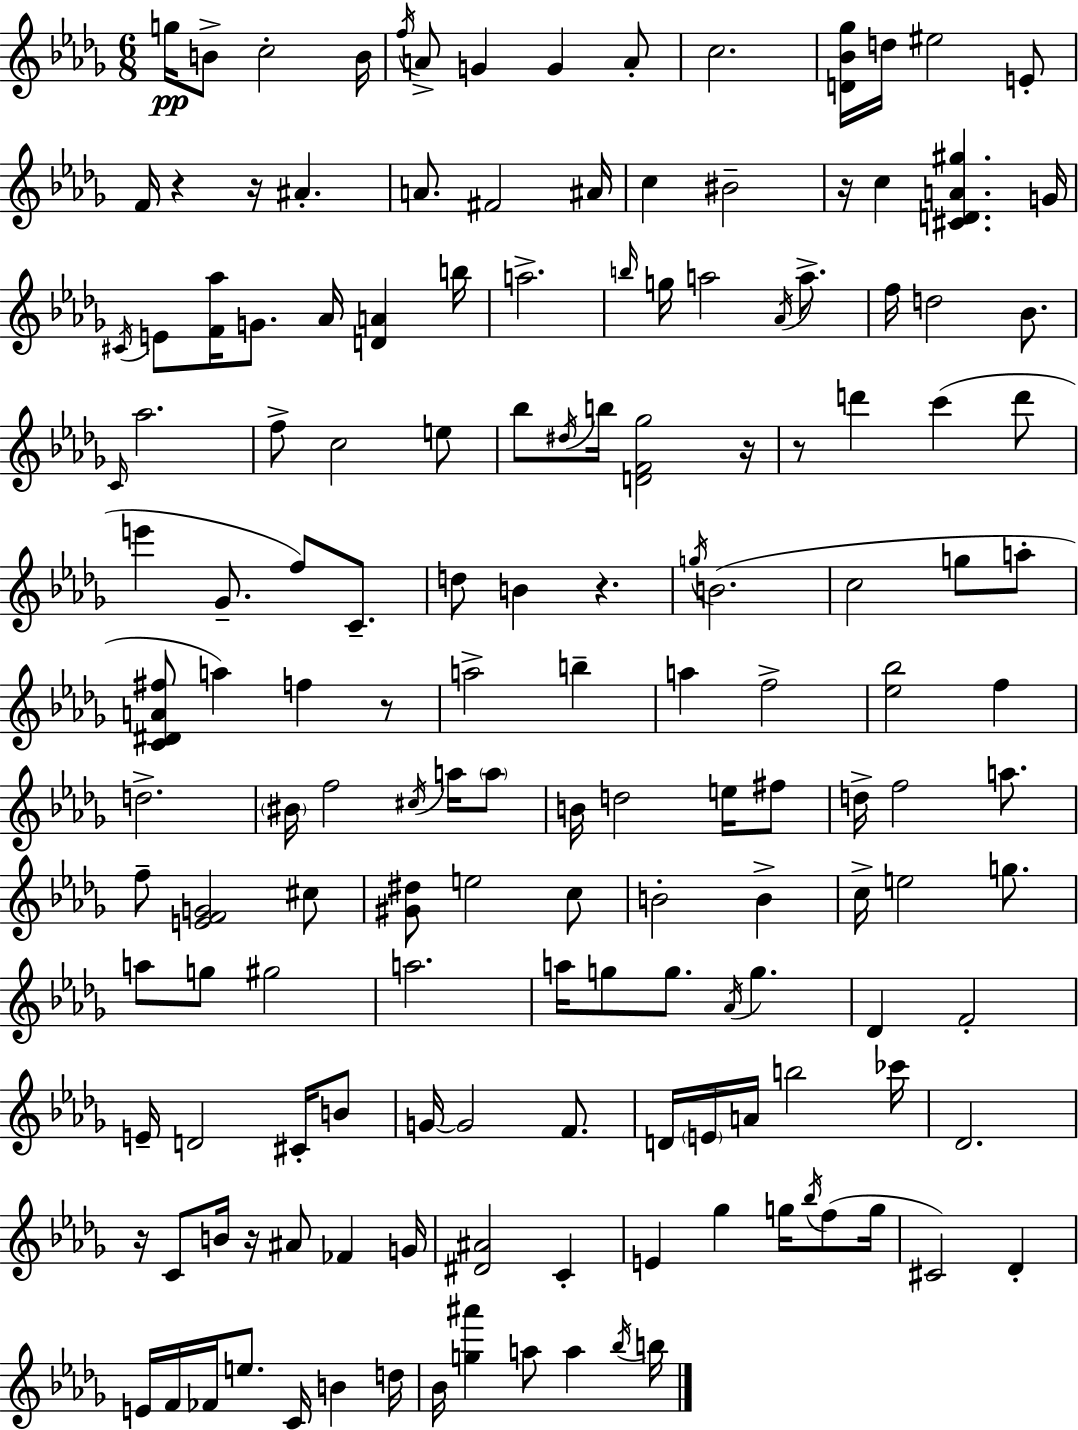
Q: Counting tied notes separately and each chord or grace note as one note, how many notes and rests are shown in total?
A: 157